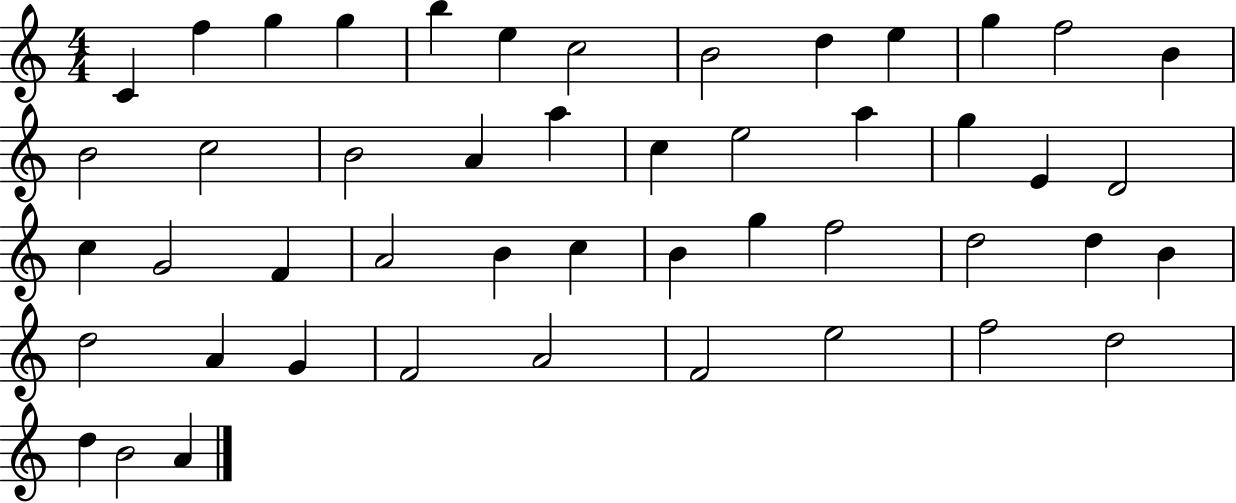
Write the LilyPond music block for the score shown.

{
  \clef treble
  \numericTimeSignature
  \time 4/4
  \key c \major
  c'4 f''4 g''4 g''4 | b''4 e''4 c''2 | b'2 d''4 e''4 | g''4 f''2 b'4 | \break b'2 c''2 | b'2 a'4 a''4 | c''4 e''2 a''4 | g''4 e'4 d'2 | \break c''4 g'2 f'4 | a'2 b'4 c''4 | b'4 g''4 f''2 | d''2 d''4 b'4 | \break d''2 a'4 g'4 | f'2 a'2 | f'2 e''2 | f''2 d''2 | \break d''4 b'2 a'4 | \bar "|."
}